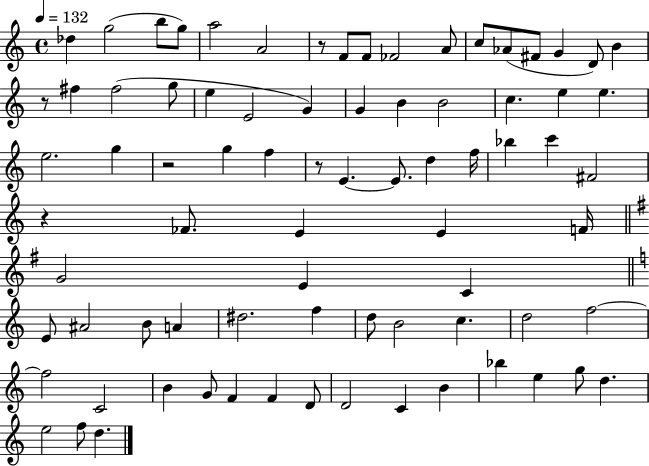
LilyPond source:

{
  \clef treble
  \time 4/4
  \defaultTimeSignature
  \key c \major
  \tempo 4 = 132
  des''4 g''2( b''8 g''8) | a''2 a'2 | r8 f'8 f'8 fes'2 a'8 | c''8 aes'8( fis'8 g'4 d'8) b'4 | \break r8 fis''4 fis''2( g''8 | e''4 e'2 g'4) | g'4 b'4 b'2 | c''4. e''4 e''4. | \break e''2. g''4 | r2 g''4 f''4 | r8 e'4.~ e'8. d''4 f''16 | bes''4 c'''4 fis'2 | \break r4 fes'8. e'4 e'4 f'16 | \bar "||" \break \key g \major g'2 e'4 c'4 | \bar "||" \break \key c \major e'8 ais'2 b'8 a'4 | dis''2. f''4 | d''8 b'2 c''4. | d''2 f''2~ | \break f''2 c'2 | b'4 g'8 f'4 f'4 d'8 | d'2 c'4 b'4 | bes''4 e''4 g''8 d''4. | \break e''2 f''8 d''4. | \bar "|."
}